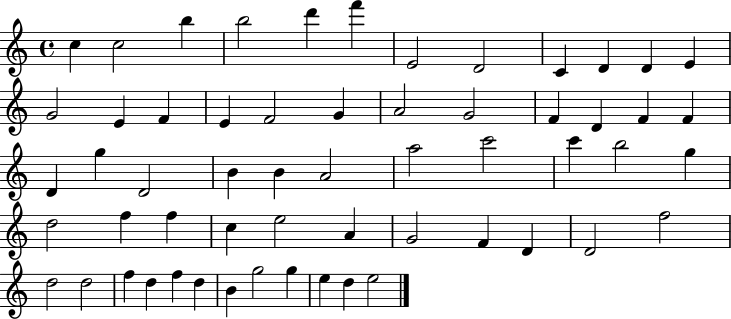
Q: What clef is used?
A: treble